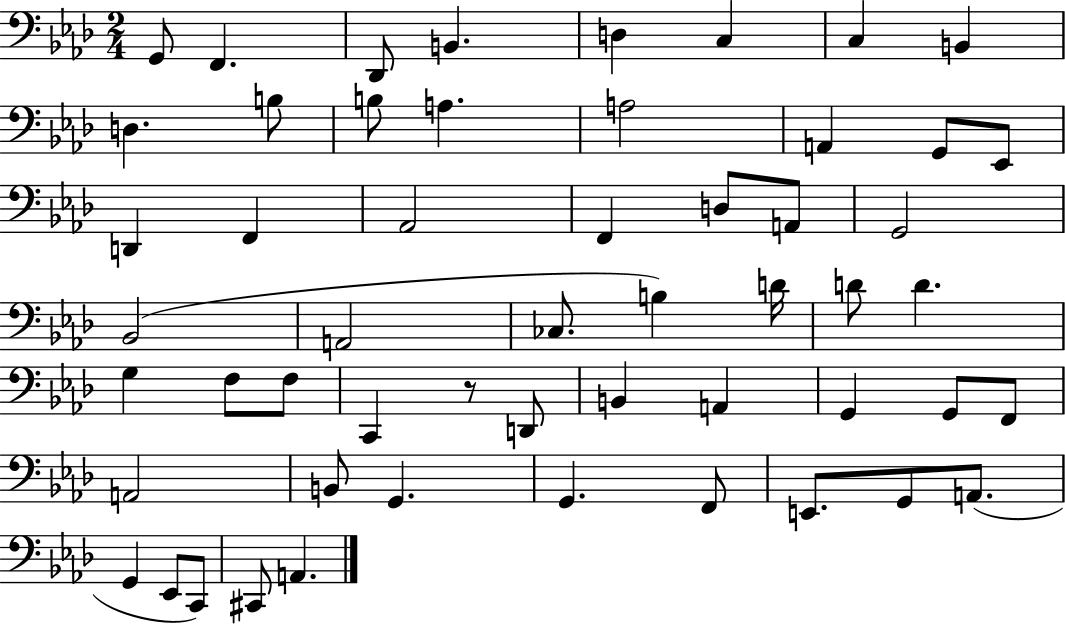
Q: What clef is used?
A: bass